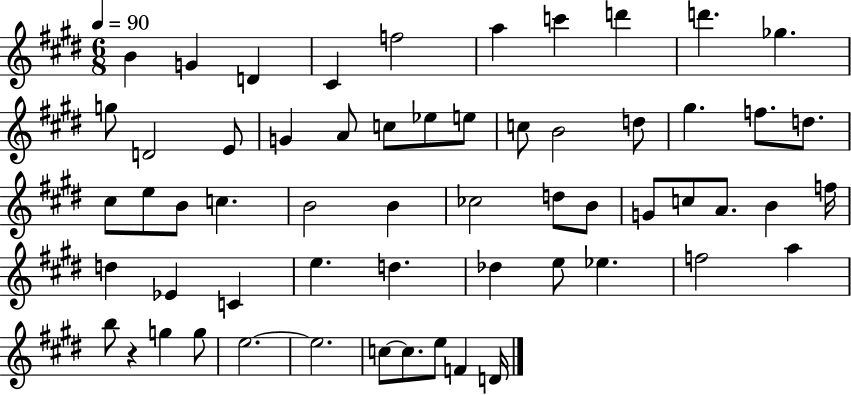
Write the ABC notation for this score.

X:1
T:
M:6/8
L:1/8
Q:1/4=90
K:E
B2 =G2 =D2 | C2 =f4 | a2 =c'2 =d'2 | =d'3 _g3 |
=g =D4 E | =G2 A =c _e =e | =c B4 =d | g3 =f3/2 =d3/2 |
c e B =c3 | B4 B2 | _c4 =d B | =G =c A3/2 B2 =f/2 |
=d2 _E2 =C2 | e3 =d3 | _d2 e _e3 | =f4 a2 |
b z2 =g2 =g | e6- | e6 | =c- =c3/2 e =F2 =D/2 |]